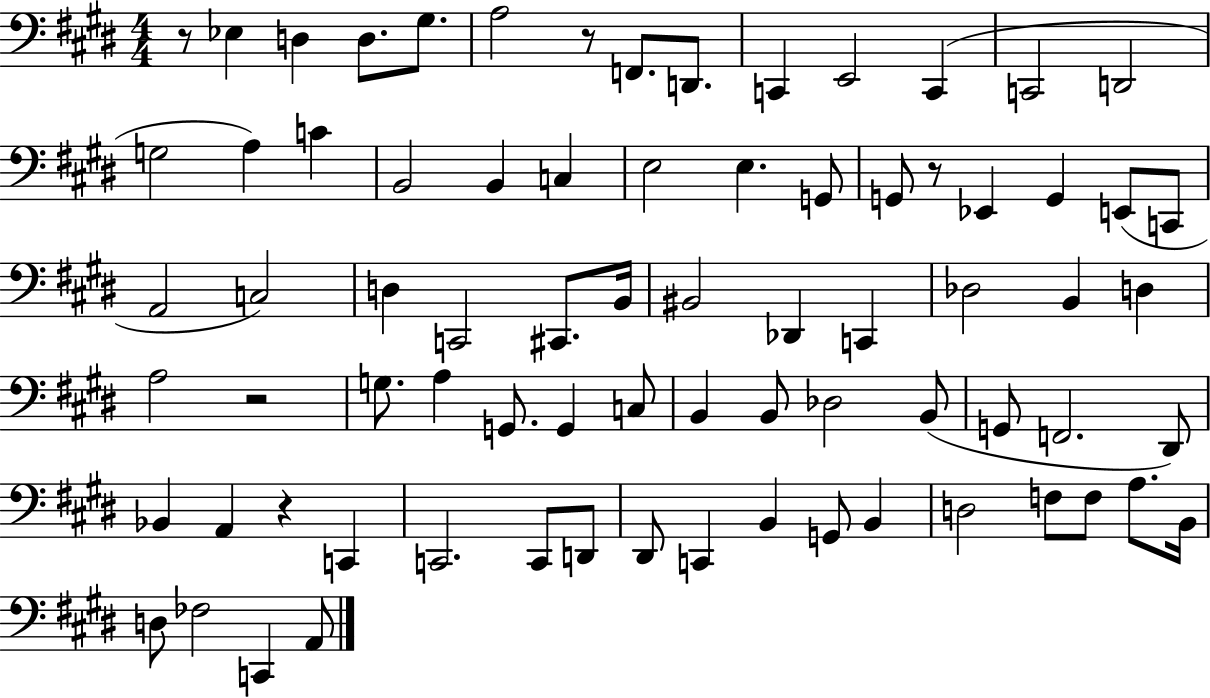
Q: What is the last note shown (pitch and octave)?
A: A2